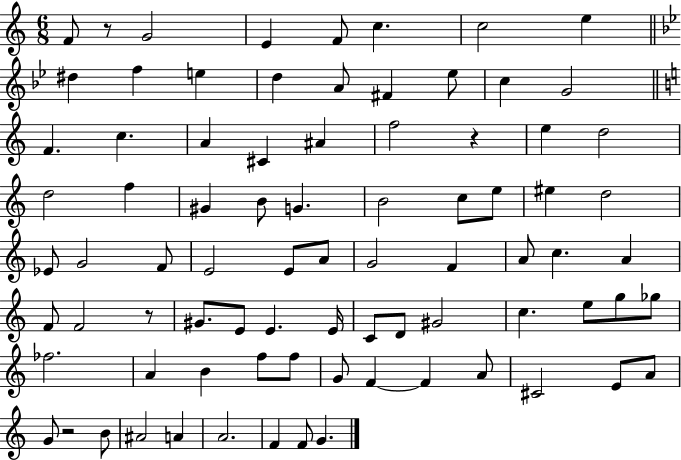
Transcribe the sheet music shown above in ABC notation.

X:1
T:
M:6/8
L:1/8
K:C
F z G4 | E2 F c3 | c4 e2 ||
K:Gm
^d2 f2 =e2 | d2 A ^F2 e | c2 G4 ||
K:C
F3 c3 | A2 ^C2 ^A2 | f4 z2 | e2 d4 |
d4 f2 | ^G2 B =G3 | B4 c e | ^e2 d4 |
_E G4 F | E4 E A | G4 F2 | A c3 A2 |
F F4 z | ^G3/2 E E3 E/2 | C D ^G4 | c3 e g _g |
_f6 | A2 B2 f f | G F2- F2 A | ^C4 E A |
G z4 B | ^A4 =A2 | A6 | F2 F G3 |]